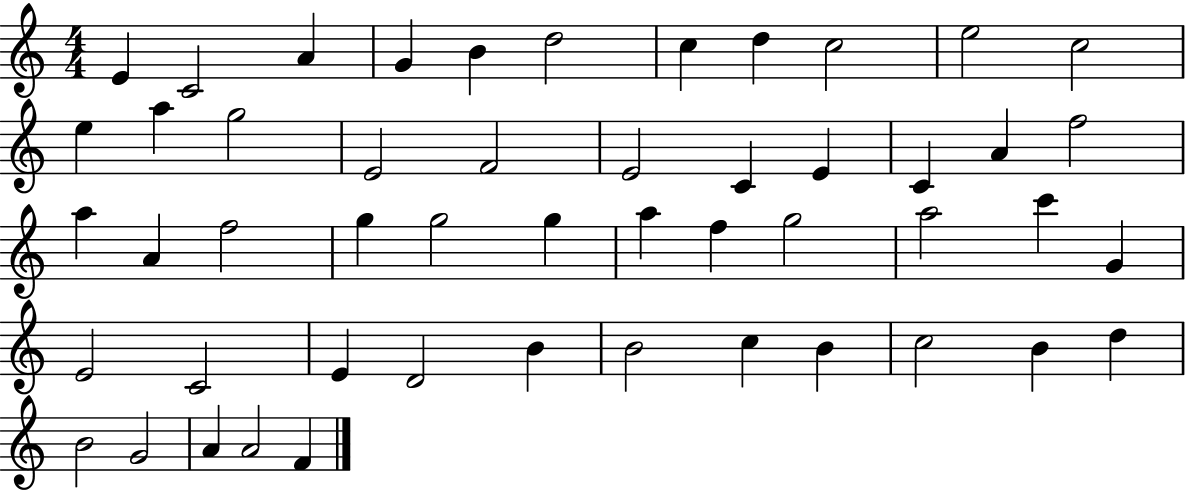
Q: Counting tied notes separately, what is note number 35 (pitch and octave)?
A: E4